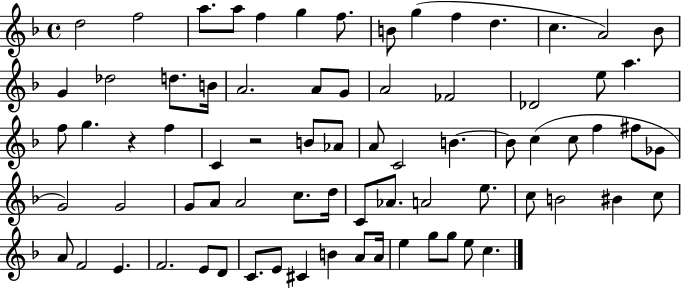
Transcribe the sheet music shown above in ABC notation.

X:1
T:
M:C
L:1/8
K:F
d4 f4 | a3/2 a f2 g2 f3/2 | =B (g2 f2 d3 | c3 A4) B |
G2 _d4 =d3/2 =B/2 | A6 A G | A4 _F4 | _D4 e a3 |
f g3 z2 f2 | C2 z4 =B _A | A C4 =B3- | =B (c2 c f2 ^f _G |
G4) G4 | G A A4 c3/2 d/2 | C _A3/2 =A4 e3/2 | c =B4 ^B2 c |
A F4 E3 | F6 E D | C3/2 E ^C2 =B2 A A/2 | e2 g g e c3 |]